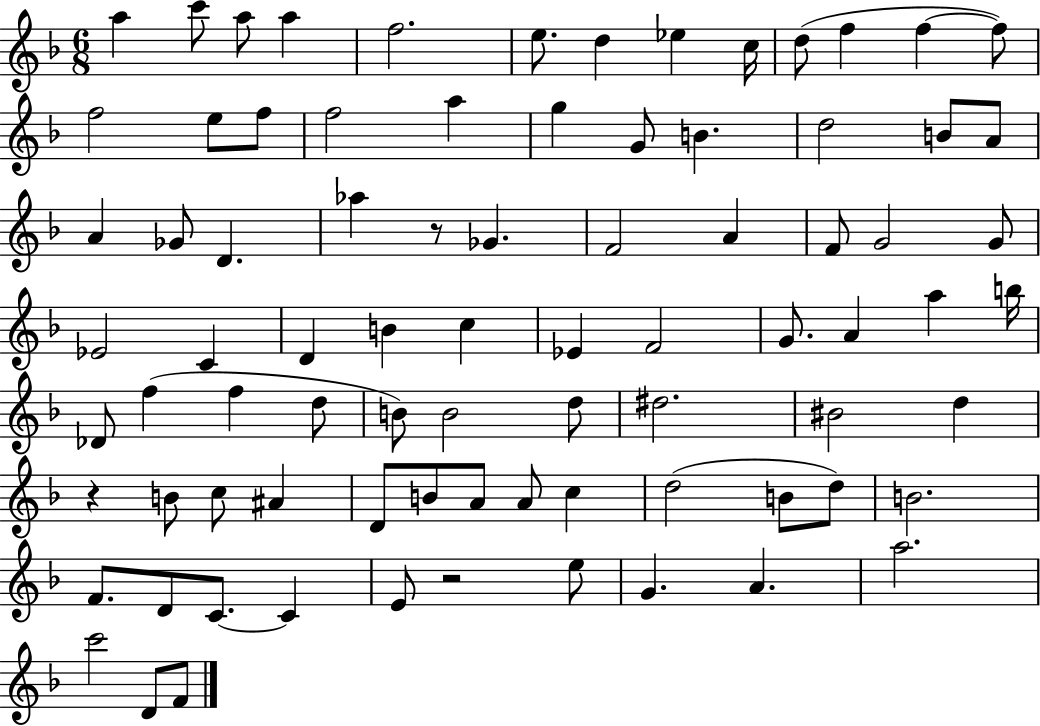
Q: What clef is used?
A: treble